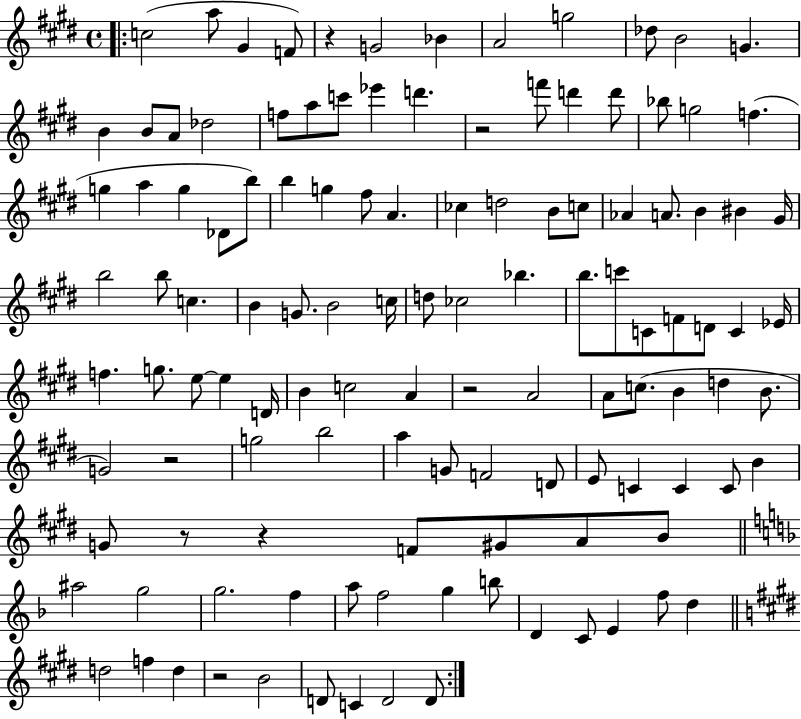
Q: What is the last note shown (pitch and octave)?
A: D4